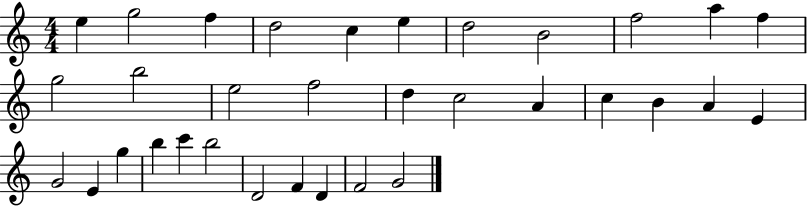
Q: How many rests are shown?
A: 0